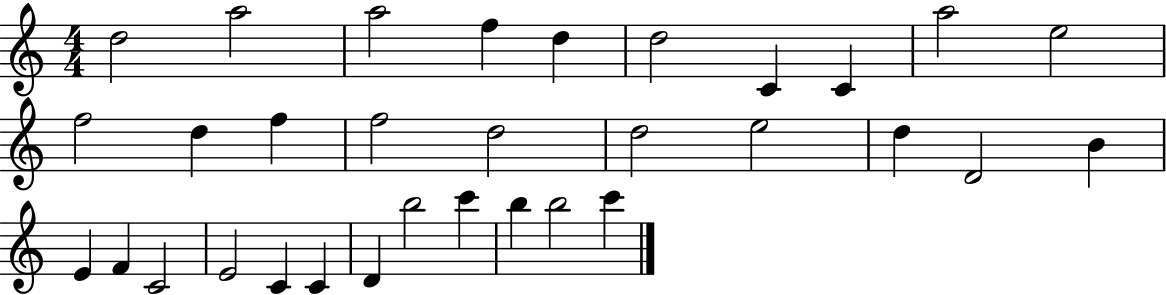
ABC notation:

X:1
T:
M:4/4
L:1/8
K:C
d4 a4 | a4 f2 d2 | d4 C2 C2 | a4 e4 |
f4 d2 f2 | f4 d4 | d4 e4 | d2 D4 B2 |
E2 F2 C4 | E4 C2 C2 | D2 b4 c'2 | b2 b4 c'2 |]